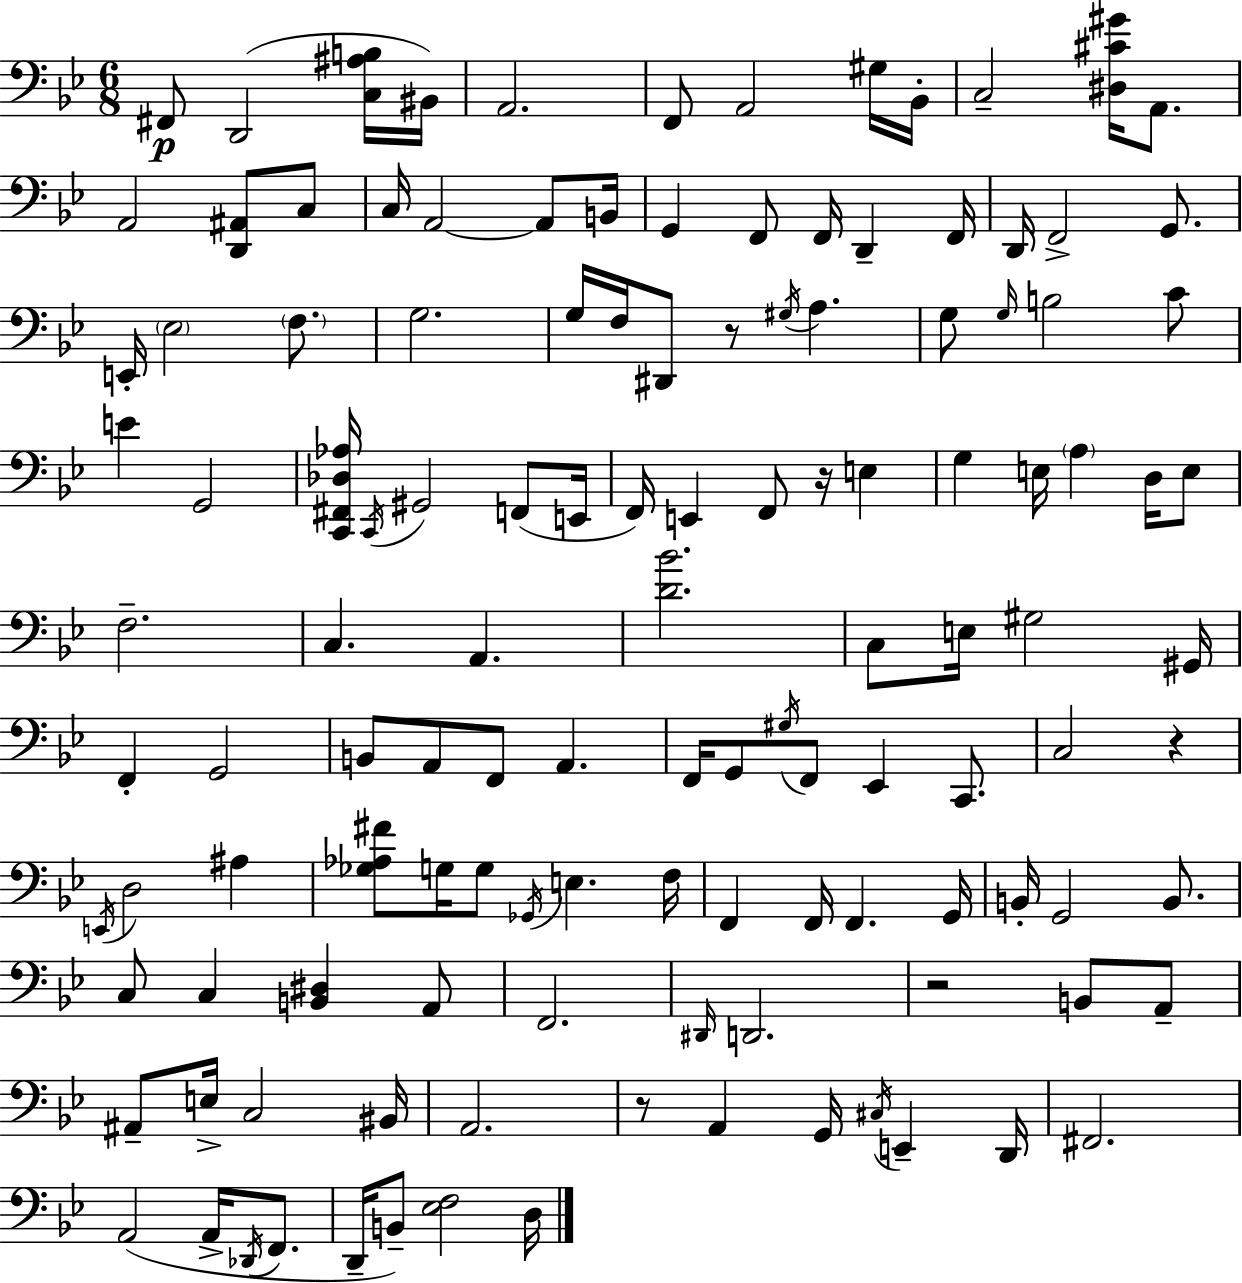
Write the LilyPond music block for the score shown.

{
  \clef bass
  \numericTimeSignature
  \time 6/8
  \key g \minor
  fis,8\p d,2( <c ais b>16 bis,16) | a,2. | f,8 a,2 gis16 bes,16-. | c2-- <dis cis' gis'>16 a,8. | \break a,2 <d, ais,>8 c8 | c16 a,2~ a,8 b,16 | g,4 f,8 f,16 d,4-- f,16 | d,16 f,2-> g,8. | \break e,16-. \parenthesize ees2 \parenthesize f8. | g2. | g16 f16 dis,8 r8 \acciaccatura { gis16 } a4. | g8 \grace { g16 } b2 c'8 | \break e'4 g,2 | <c, fis, des aes>16 \acciaccatura { c,16 } gis,2 f,8( e,16 | f,16) e,4 f,8 r16 e4 | g4 e16 \parenthesize a4 d16 e8 | \break f2.-- | c4. a,4. | <d' bes'>2. | c8 e16 gis2 gis,16 | \break f,4-. g,2 | b,8 a,8 f,8 a,4. | f,16 g,8 \acciaccatura { gis16 } f,8 ees,4 c,8. | c2 r4 | \break \acciaccatura { e,16 } d2 ais4 | <ges aes fis'>8 g16 g8 \acciaccatura { ges,16 } e4. f16 | f,4 f,16 f,4. g,16 | b,16-. g,2 b,8. | \break c8 c4 <b, dis>4 a,8 | f,2. | \grace { dis,16 } d,2. | r2 b,8 a,8-- | \break ais,8-- e16-> c2 bis,16 | a,2. | r8 a,4 g,16 \acciaccatura { cis16 } e,4-- d,16 | fis,2. | \break a,2( a,16-> \acciaccatura { des,16 } f,8. | d,16-- b,8--) <ees f>2 d16 | \bar "|."
}